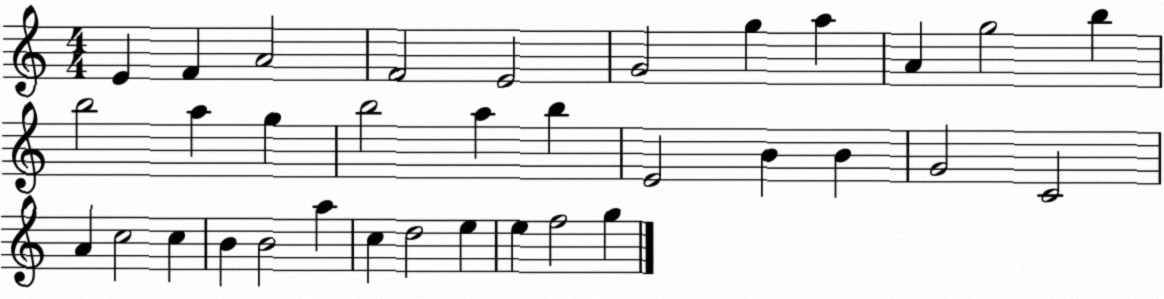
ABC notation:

X:1
T:
M:4/4
L:1/8
K:C
E2 F2 A4 | F4 E4 | G4 g2 a2 | A2 g4 b2 |
b4 a2 g2 | b4 a2 b2 | E4 B2 B2 | G4 C4 |
A2 c4 c2 | B2 B4 a2 | c2 d4 e2 | e2 f4 g2 |]